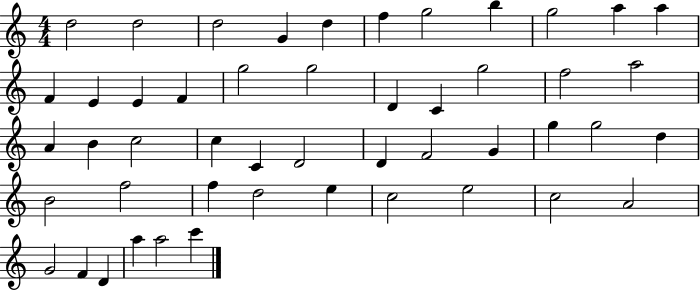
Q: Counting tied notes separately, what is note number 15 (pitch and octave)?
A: F4